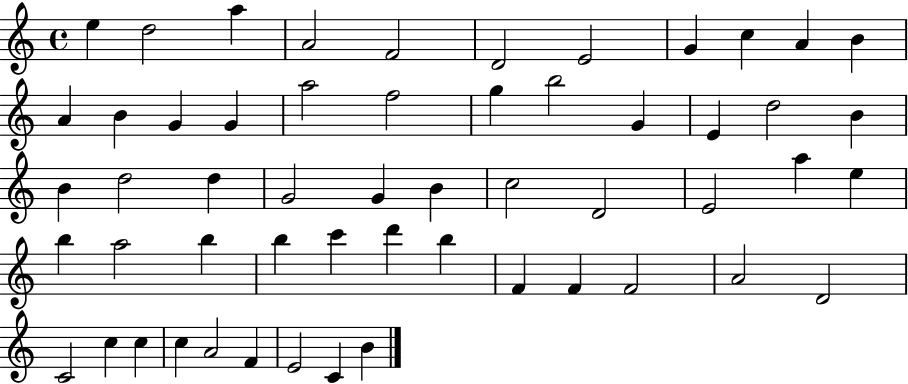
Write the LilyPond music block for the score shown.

{
  \clef treble
  \time 4/4
  \defaultTimeSignature
  \key c \major
  e''4 d''2 a''4 | a'2 f'2 | d'2 e'2 | g'4 c''4 a'4 b'4 | \break a'4 b'4 g'4 g'4 | a''2 f''2 | g''4 b''2 g'4 | e'4 d''2 b'4 | \break b'4 d''2 d''4 | g'2 g'4 b'4 | c''2 d'2 | e'2 a''4 e''4 | \break b''4 a''2 b''4 | b''4 c'''4 d'''4 b''4 | f'4 f'4 f'2 | a'2 d'2 | \break c'2 c''4 c''4 | c''4 a'2 f'4 | e'2 c'4 b'4 | \bar "|."
}